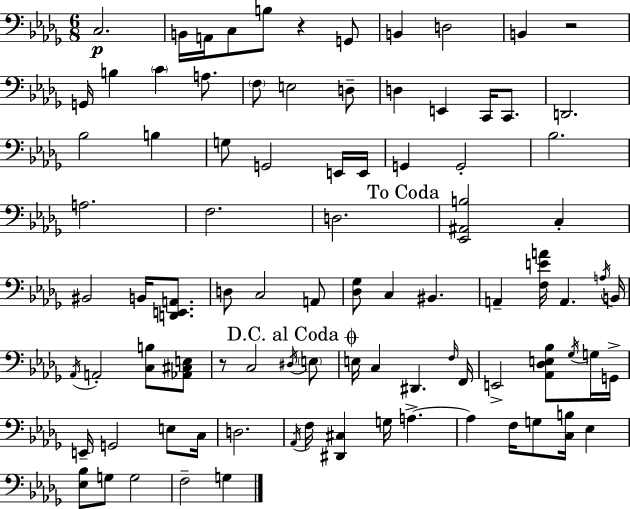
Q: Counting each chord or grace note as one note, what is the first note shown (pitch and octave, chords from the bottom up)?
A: C3